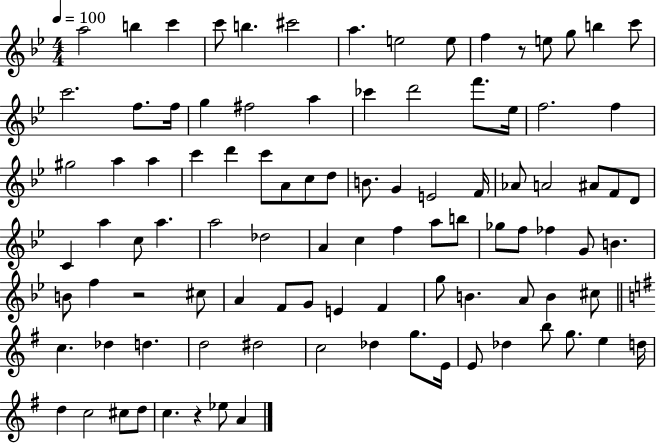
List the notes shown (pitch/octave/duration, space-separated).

A5/h B5/q C6/q C6/e B5/q. C#6/h A5/q. E5/h E5/e F5/q R/e E5/e G5/e B5/q C6/e C6/h. F5/e. F5/s G5/q F#5/h A5/q Cb6/q D6/h F6/e. Eb5/s F5/h. F5/q G#5/h A5/q A5/q C6/q D6/q C6/e A4/e C5/e D5/e B4/e. G4/q E4/h F4/s Ab4/e A4/h A#4/e F4/e D4/e C4/q A5/q C5/e A5/q. A5/h Db5/h A4/q C5/q F5/q A5/e B5/e Gb5/e F5/e Fb5/q G4/e B4/q. B4/e F5/q R/h C#5/e A4/q F4/e G4/e E4/q F4/q G5/e B4/q. A4/e B4/q C#5/e C5/q. Db5/q D5/q. D5/h D#5/h C5/h Db5/q G5/e. E4/s E4/e Db5/q B5/e G5/e. E5/q D5/s D5/q C5/h C#5/e D5/e C5/q. R/q Eb5/e A4/q